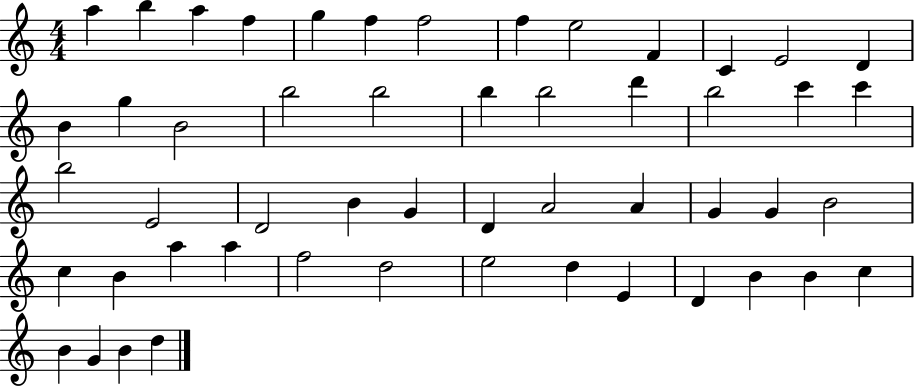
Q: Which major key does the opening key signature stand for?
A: C major